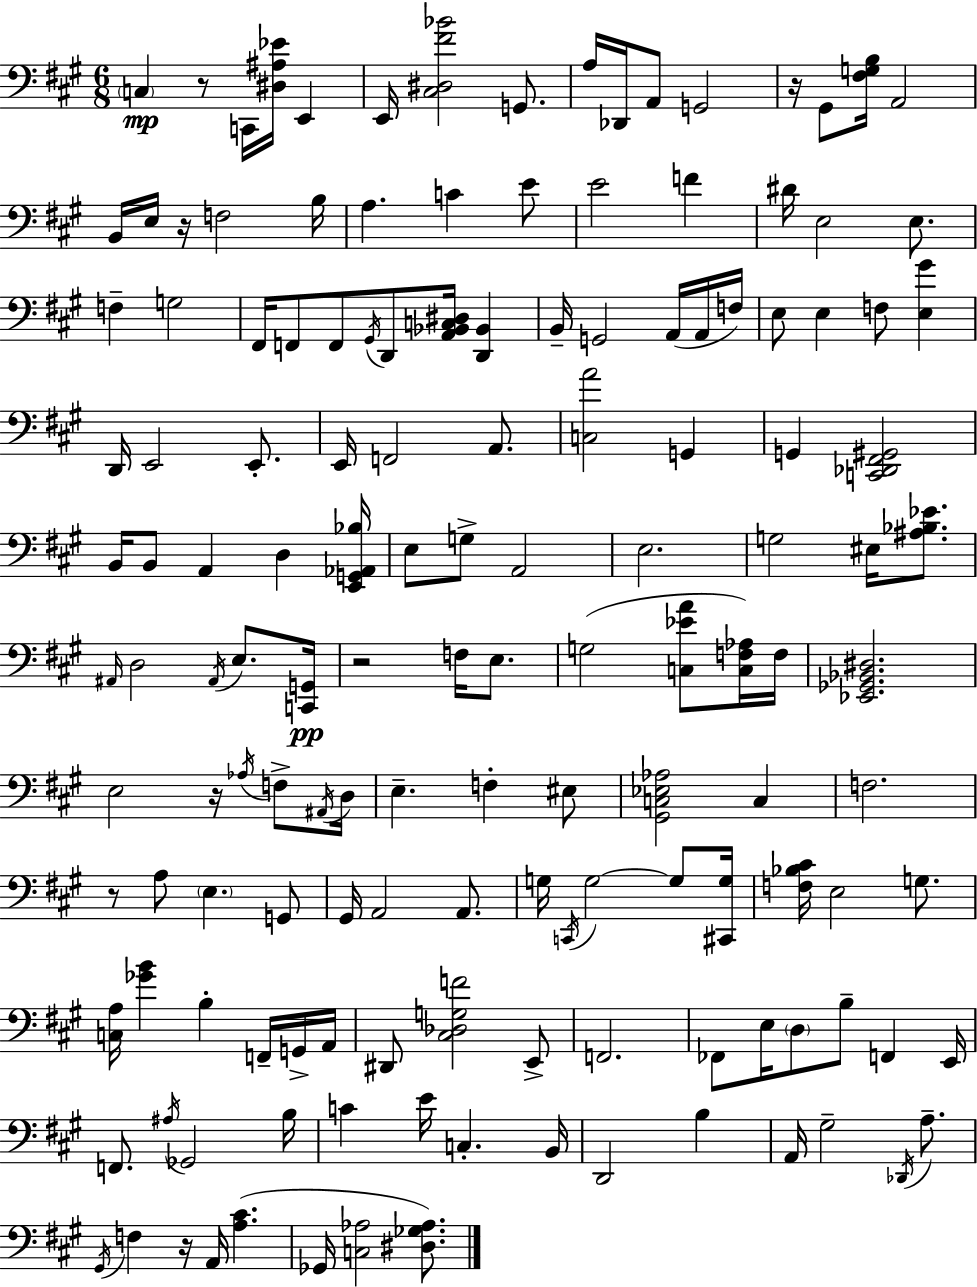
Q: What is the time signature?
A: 6/8